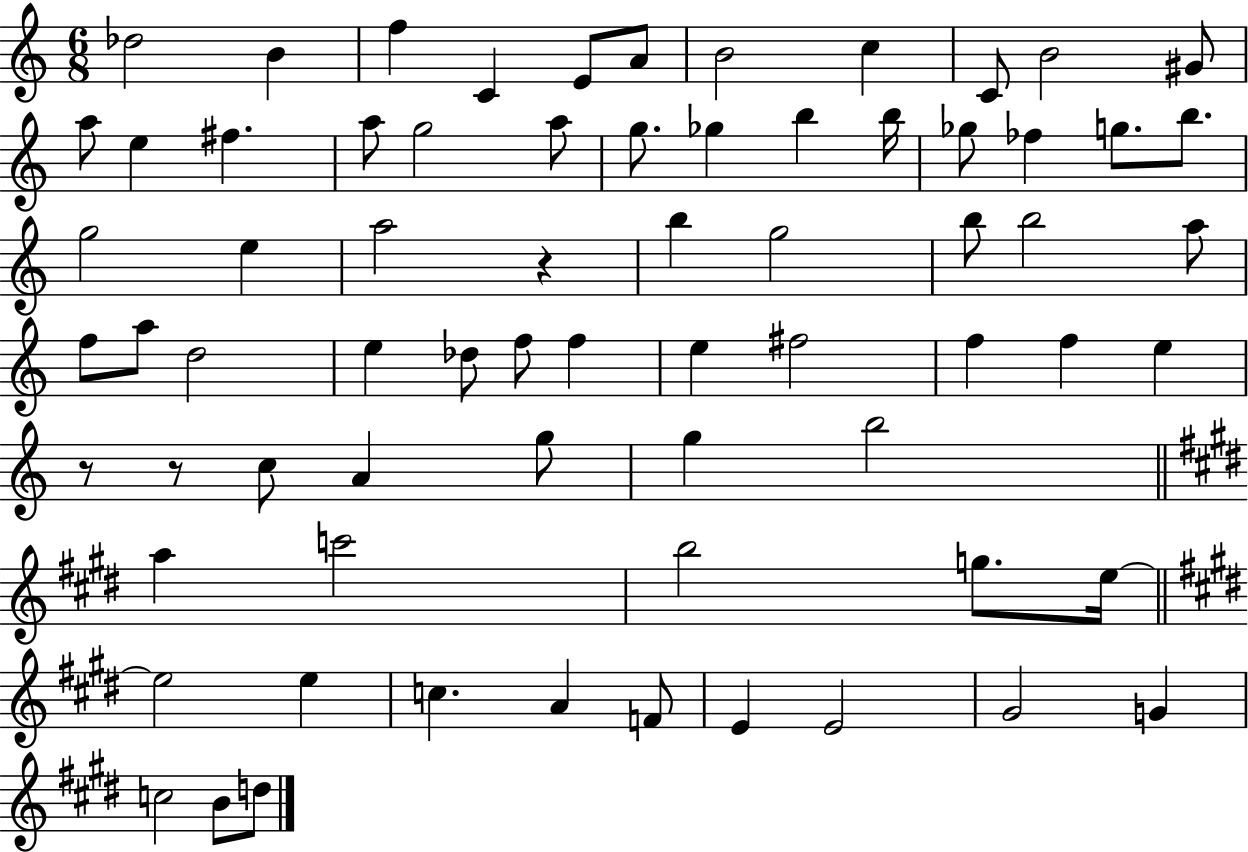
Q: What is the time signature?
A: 6/8